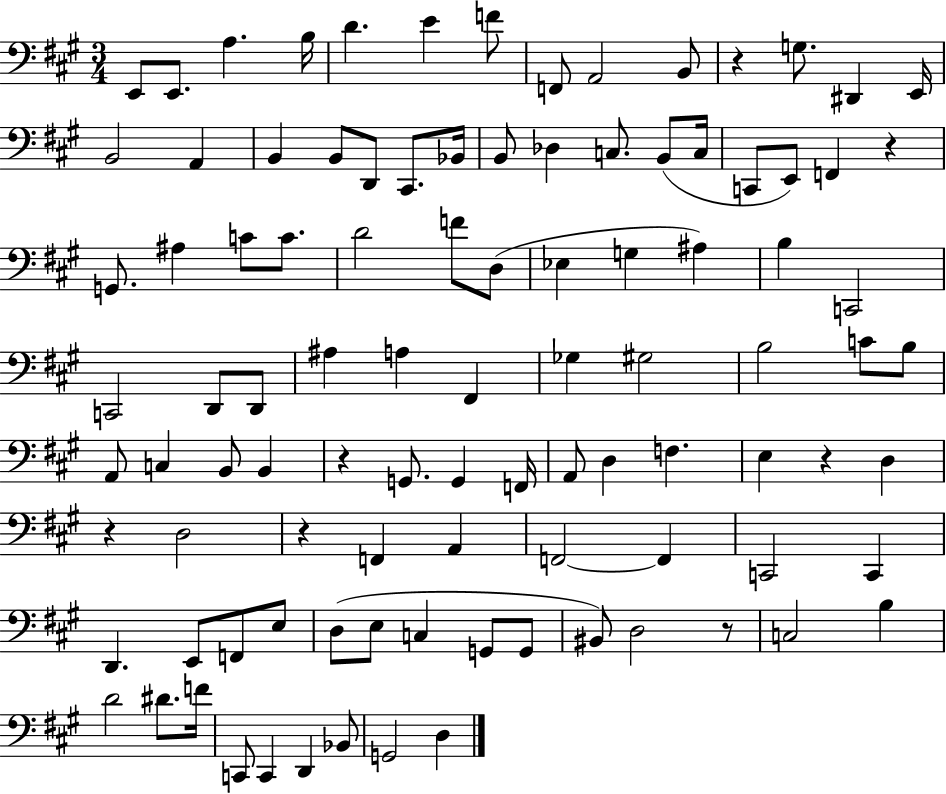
E2/e E2/e. A3/q. B3/s D4/q. E4/q F4/e F2/e A2/h B2/e R/q G3/e. D#2/q E2/s B2/h A2/q B2/q B2/e D2/e C#2/e. Bb2/s B2/e Db3/q C3/e. B2/e C3/s C2/e E2/e F2/q R/q G2/e. A#3/q C4/e C4/e. D4/h F4/e D3/e Eb3/q G3/q A#3/q B3/q C2/h C2/h D2/e D2/e A#3/q A3/q F#2/q Gb3/q G#3/h B3/h C4/e B3/e A2/e C3/q B2/e B2/q R/q G2/e. G2/q F2/s A2/e D3/q F3/q. E3/q R/q D3/q R/q D3/h R/q F2/q A2/q F2/h F2/q C2/h C2/q D2/q. E2/e F2/e E3/e D3/e E3/e C3/q G2/e G2/e B#2/e D3/h R/e C3/h B3/q D4/h D#4/e. F4/s C2/e C2/q D2/q Bb2/e G2/h D3/q